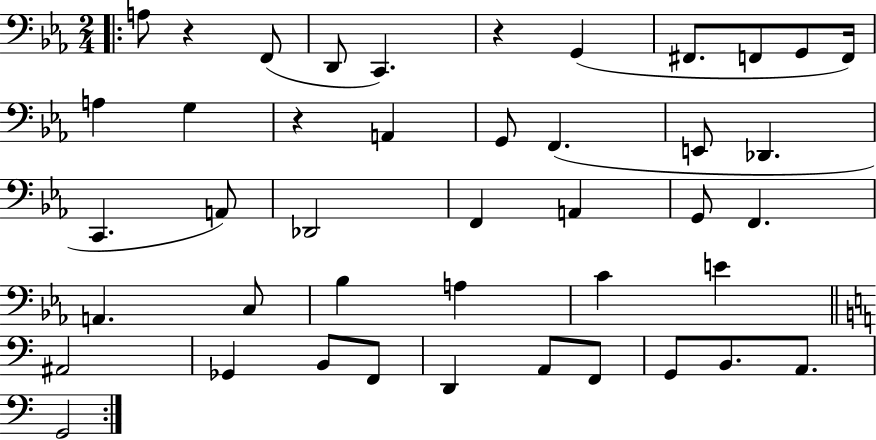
X:1
T:
M:2/4
L:1/8
K:Eb clef=bass
|: =A, z2 (F,, | D,, C,,3) | z2 (G,,2 | ^F,,3/2 =F,, G,, =F,,/2) |
=A,2 G,2 | z2 =A,,2 | G,, (F,,3 | =E,, _D,,3 |
C,,3 =A,,) | _D,,4 | F,,2 =A,,2 | G,, F,,3 |
=A,,3 C, | B,2 =A,2 | C2 =E2 ||
K:C clef=bass
^A,,4 | _G,,2 B,, F,, | D,,2 A,, F,, | G,, B,,3/2 A,,3/2 |
G,,4 :|